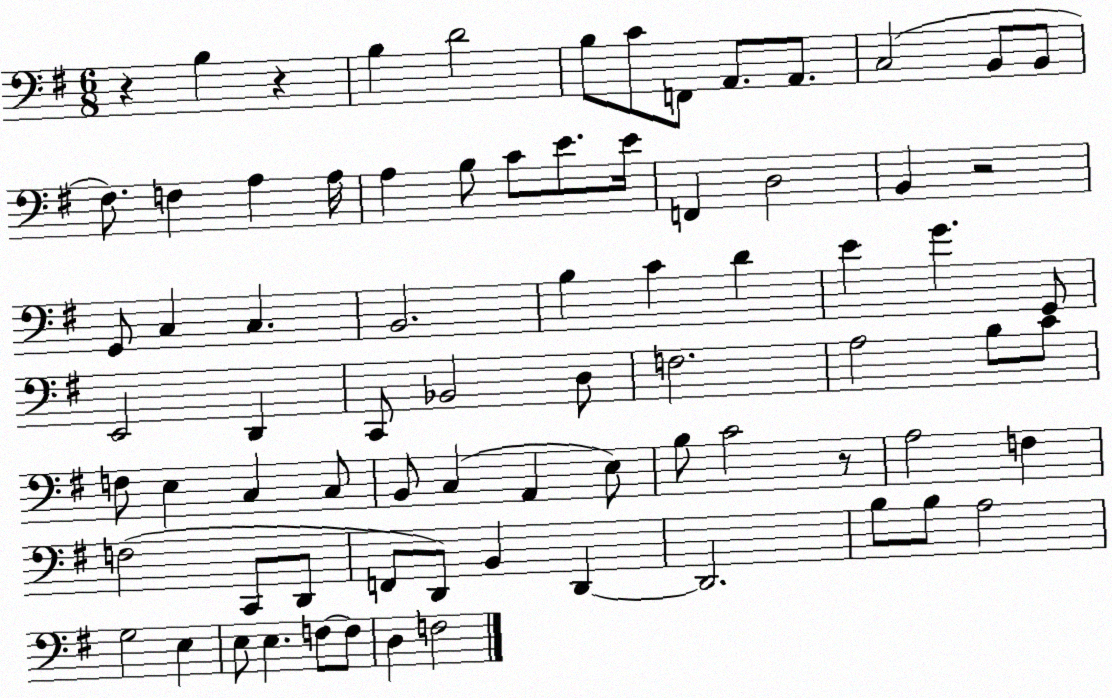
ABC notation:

X:1
T:
M:6/8
L:1/8
K:G clef=bass
z2 B,2 z2 | B,2 D4 | B, C =F,, A,,3/2 A,,3/2 | (C,4 B,, B,, |
F,3/2) =F,2 A,2 A,/2 | A,2 B, C E3/2 E/2 | =F,,2 D,4 | B,,2 z4 |
G,, C,2 C,3 | B,,6 | B,2 C2 D2 | E2 G3 G,, |
E,,4 D,,2 | C,, _B,,4 D, | =F,6 | A,4 B, C |
=F, E,2 C,2 C, | B,, (C,2 A,,2 E,) | B, C4 z | A,4 =F,2 |
(=F,4 C,, D,, | =F,, D,,) B,,2 D,,2- | D,,6 | B, B, A,4 |
G,4 E,2 | E, E,3 =F,- =F, | D,2 =F,4 |]